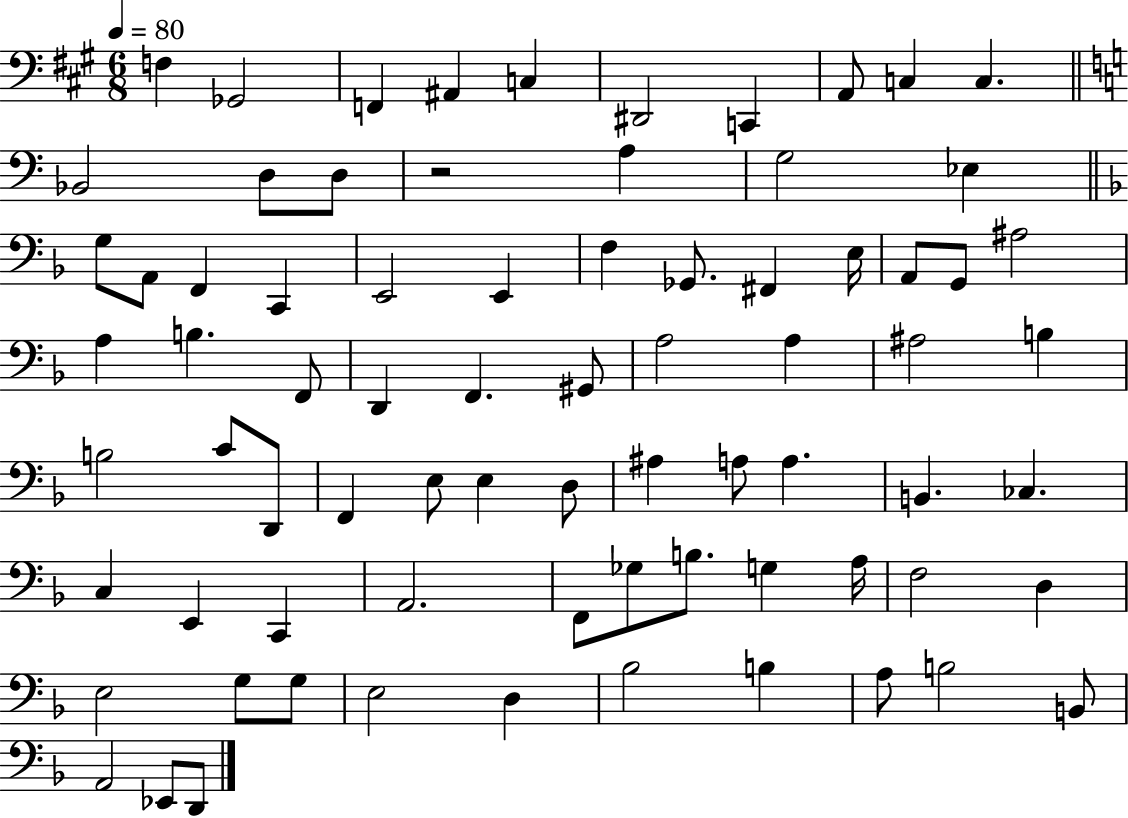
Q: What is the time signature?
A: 6/8